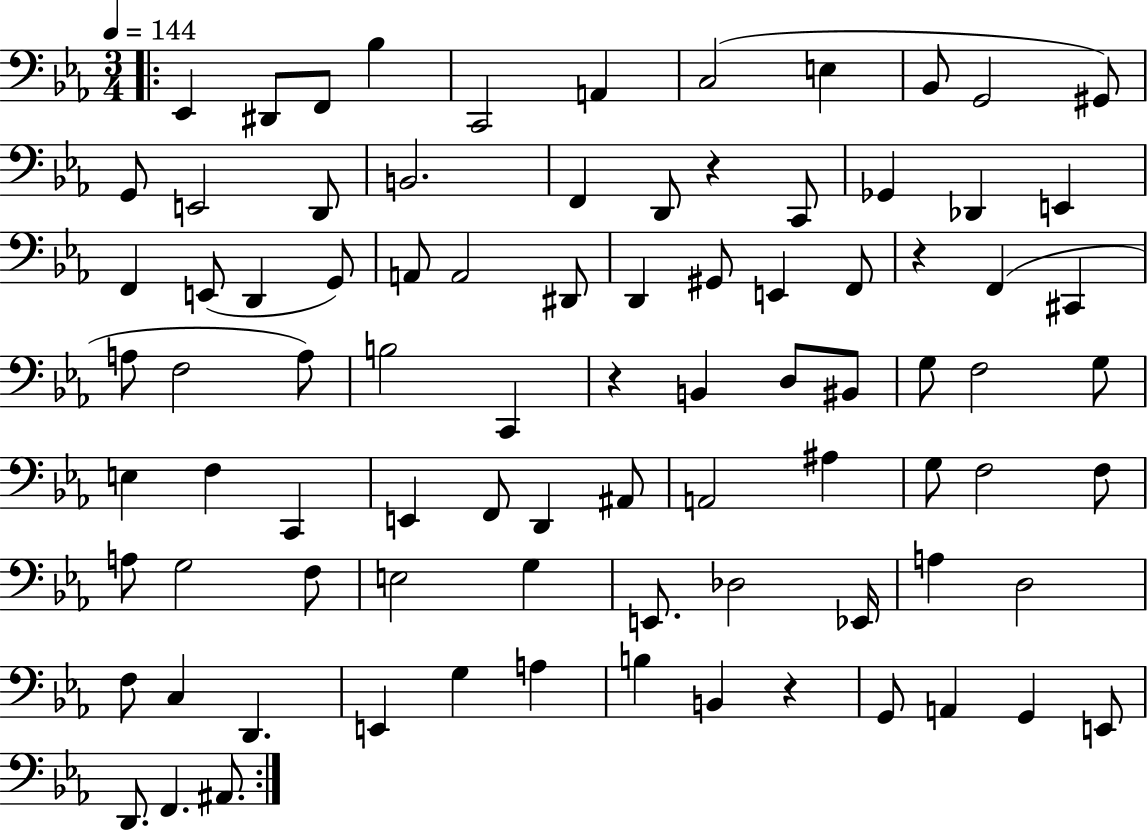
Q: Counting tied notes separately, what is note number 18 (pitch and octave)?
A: C2